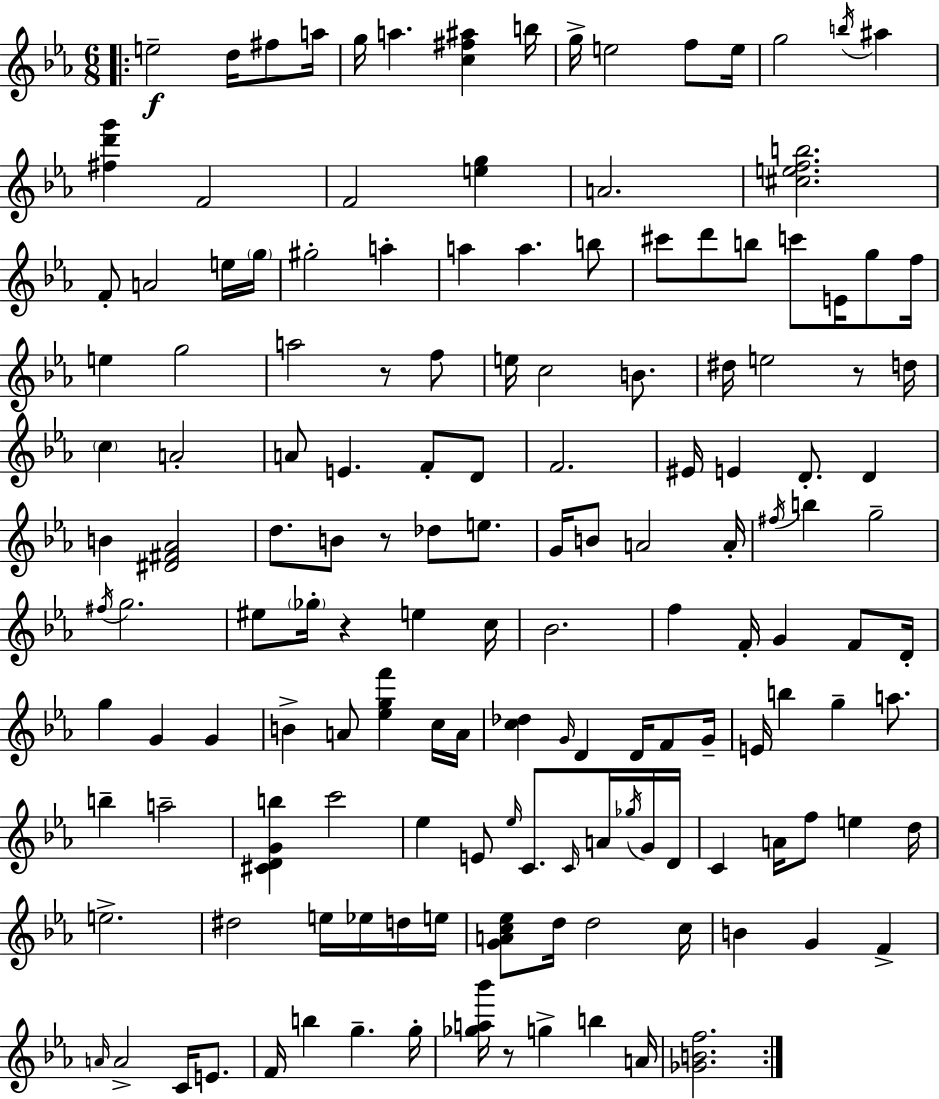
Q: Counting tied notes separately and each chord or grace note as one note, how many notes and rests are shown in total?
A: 150